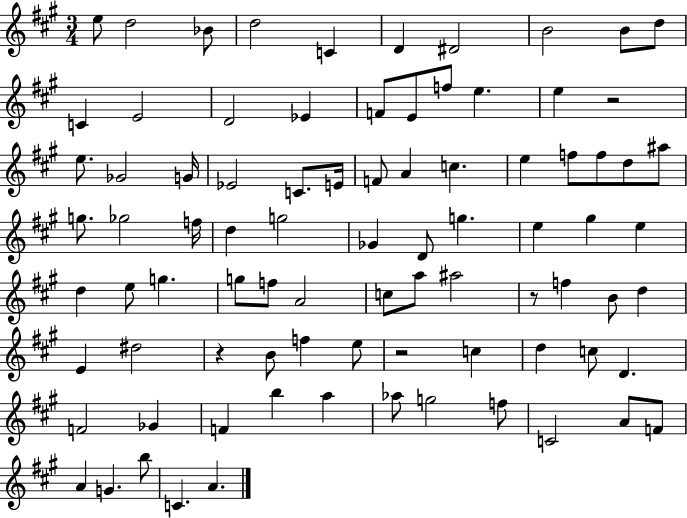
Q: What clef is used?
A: treble